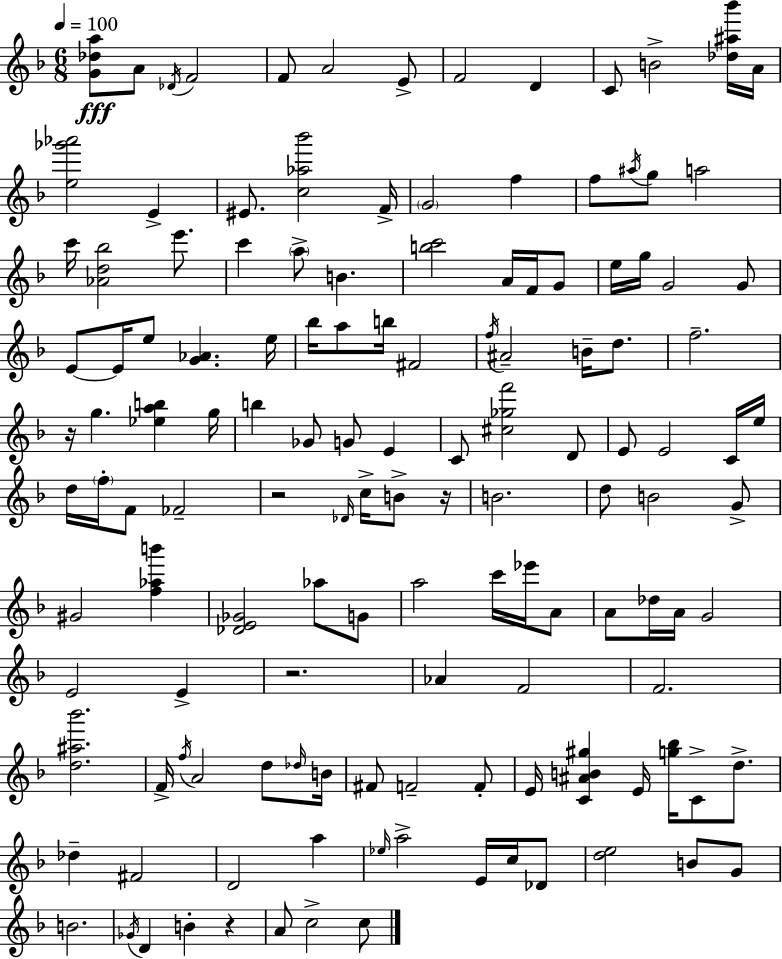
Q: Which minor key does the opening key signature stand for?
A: D minor